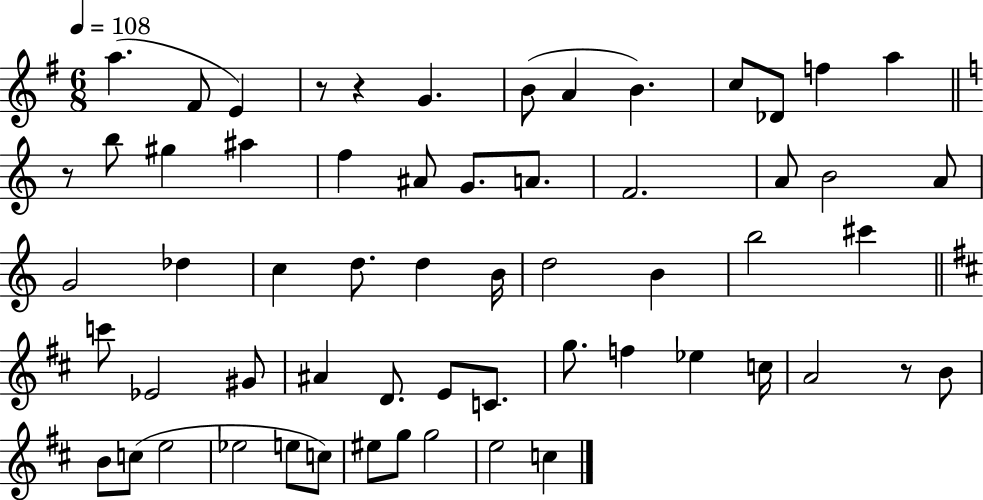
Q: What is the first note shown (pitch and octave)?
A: A5